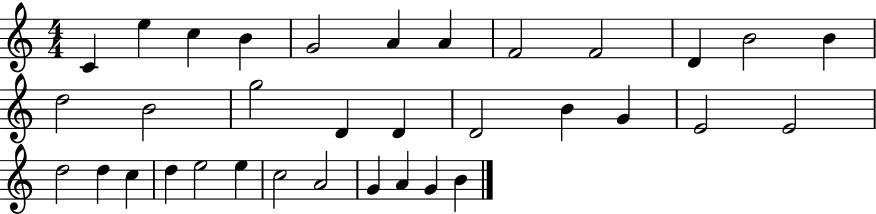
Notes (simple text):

C4/q E5/q C5/q B4/q G4/h A4/q A4/q F4/h F4/h D4/q B4/h B4/q D5/h B4/h G5/h D4/q D4/q D4/h B4/q G4/q E4/h E4/h D5/h D5/q C5/q D5/q E5/h E5/q C5/h A4/h G4/q A4/q G4/q B4/q